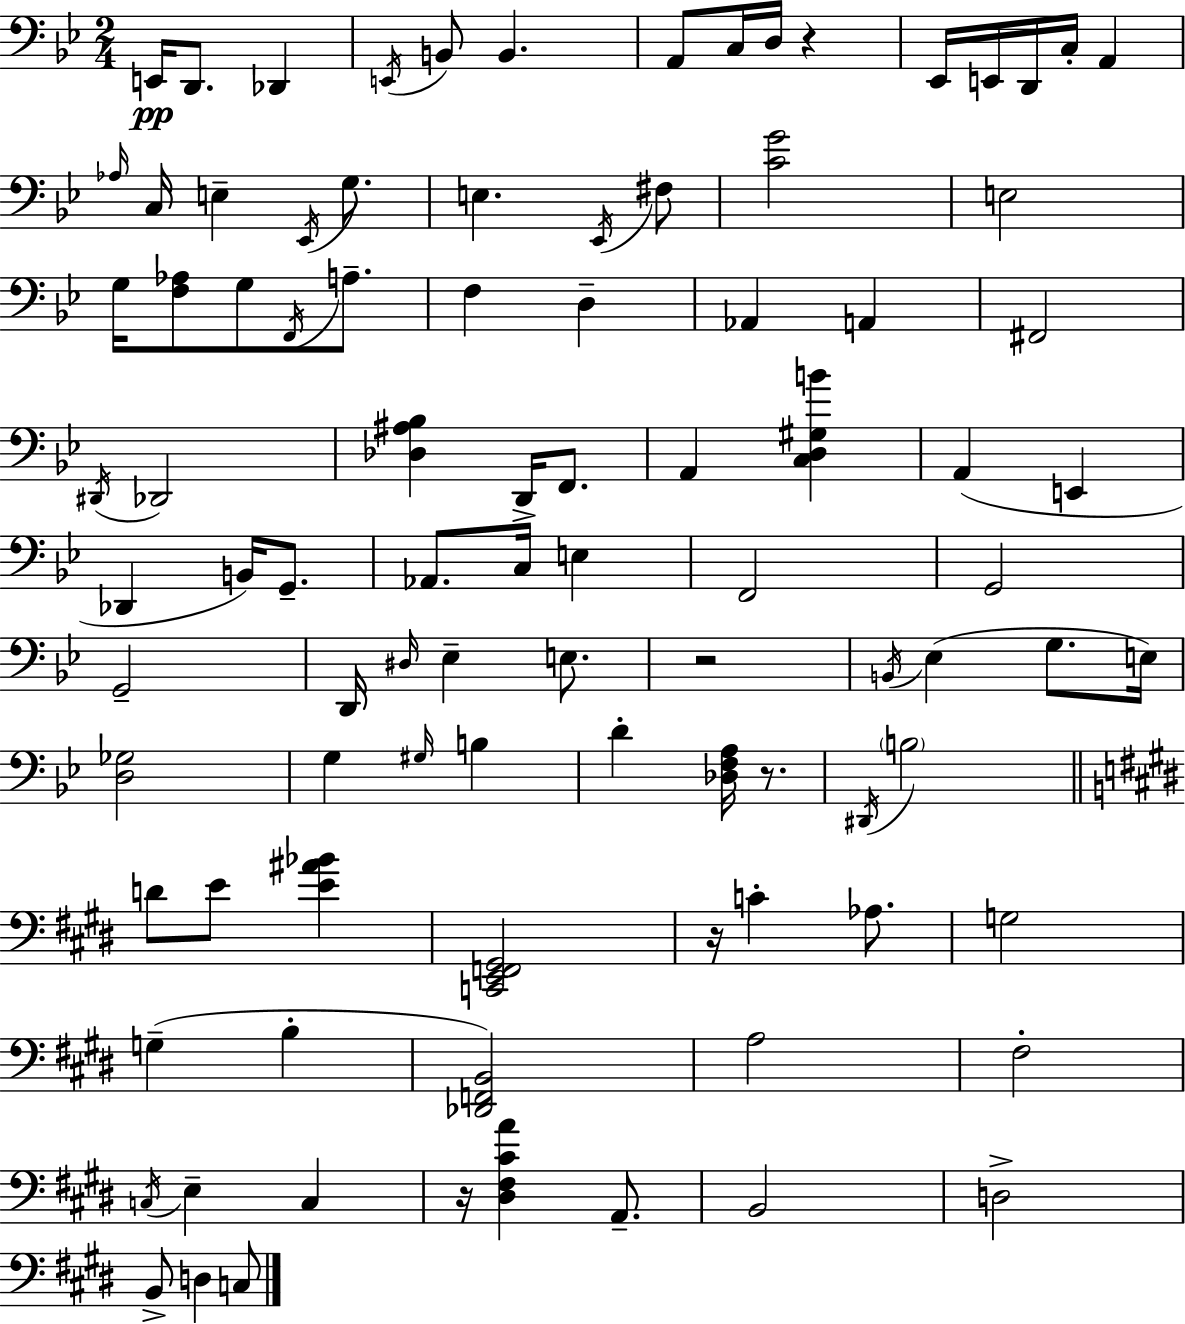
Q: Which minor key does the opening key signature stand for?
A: G minor